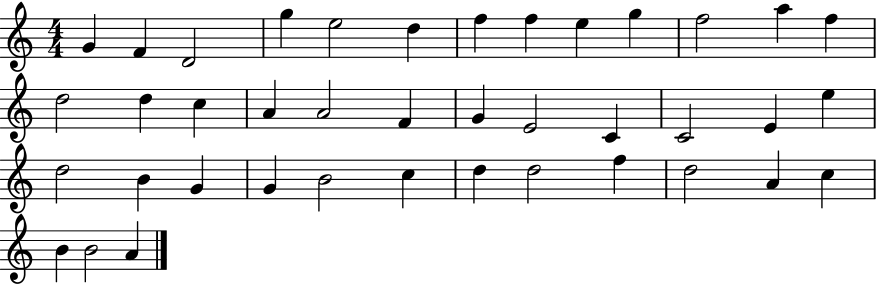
X:1
T:
M:4/4
L:1/8
K:C
G2 F2 D4 | g2 e4 d2 | f2 f2 e2 g2 | f4 a2 f2 |
d4 d2 c2 | A2 A4 F2 | G2 E4 C2 | C4 E2 e2 |
d4 B2 G2 | G2 B4 c2 | d2 d4 f2 | d4 A2 c2 |
B2 B4 A2 |]